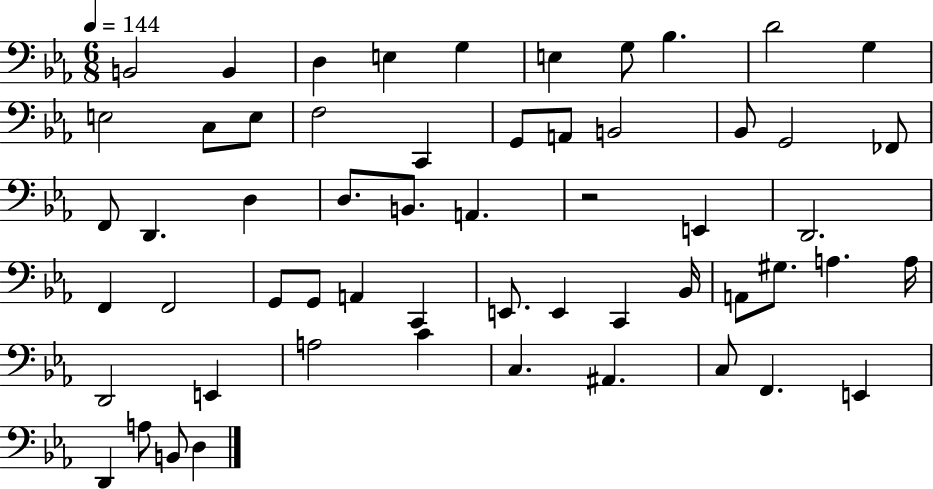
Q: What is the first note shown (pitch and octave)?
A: B2